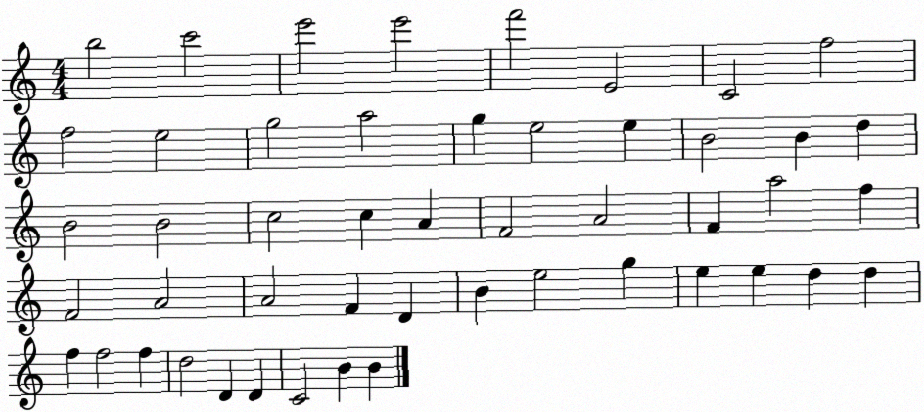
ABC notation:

X:1
T:
M:4/4
L:1/8
K:C
b4 c'4 | e'4 e'4 | f'4 E4 | C4 f4 |
f4 e4 | g4 a4 | g2 e4 e2 | B4 B2 d2 |
B4 B4 | c4 c2 A2 | F4 A4 | F2 a4 f2 |
F4 A4 | A4 F2 D2 | B2 e4 g2 | e2 e2 d2 d2 |
f2 f4 f2 | d4 D2 D2 | C4 B2 B2 |]